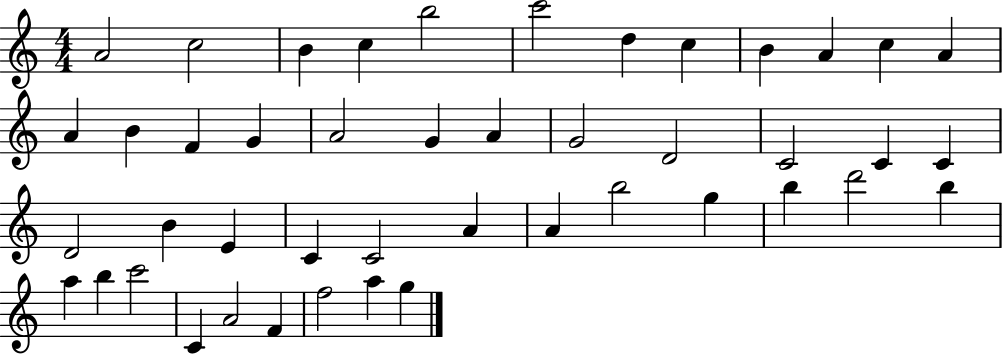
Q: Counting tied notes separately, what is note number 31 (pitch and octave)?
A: A4